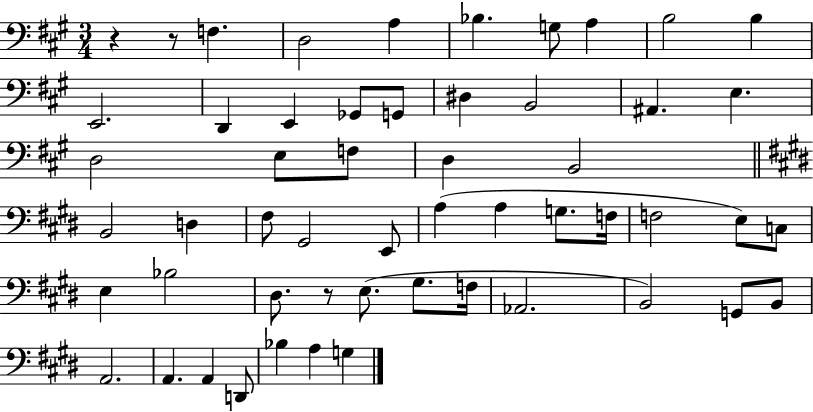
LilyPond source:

{
  \clef bass
  \numericTimeSignature
  \time 3/4
  \key a \major
  r4 r8 f4. | d2 a4 | bes4. g8 a4 | b2 b4 | \break e,2. | d,4 e,4 ges,8 g,8 | dis4 b,2 | ais,4. e4. | \break d2 e8 f8 | d4 b,2 | \bar "||" \break \key e \major b,2 d4 | fis8 gis,2 e,8 | a4( a4 g8. f16 | f2 e8) c8 | \break e4 bes2 | dis8. r8 e8.( gis8. f16 | aes,2. | b,2) g,8 b,8 | \break a,2. | a,4. a,4 d,8 | bes4 a4 g4 | \bar "|."
}